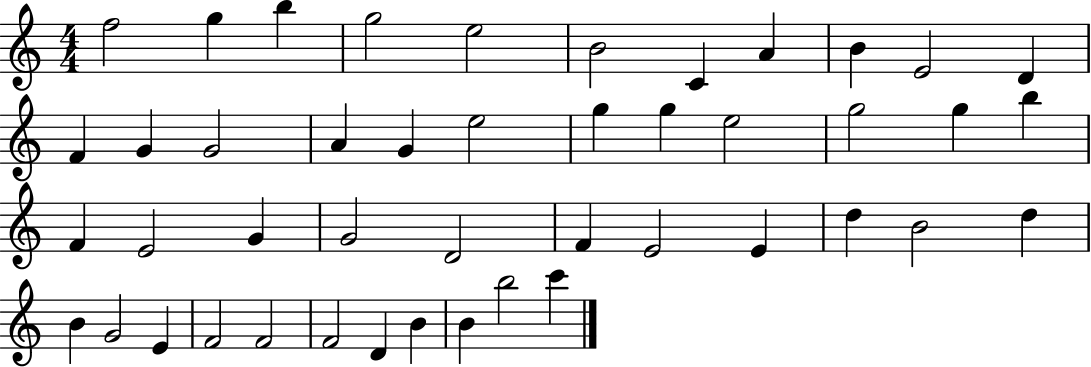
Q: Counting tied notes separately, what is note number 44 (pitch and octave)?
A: B5